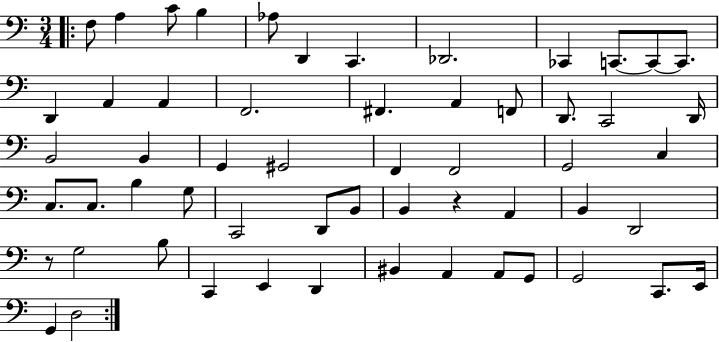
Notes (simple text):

F3/e A3/q C4/e B3/q Ab3/e D2/q C2/q. Db2/h. Cb2/q C2/e. C2/e C2/e. D2/q A2/q A2/q F2/h. F#2/q. A2/q F2/e D2/e. C2/h D2/s B2/h B2/q G2/q G#2/h F2/q F2/h G2/h C3/q C3/e. C3/e. B3/q G3/e C2/h D2/e B2/e B2/q R/q A2/q B2/q D2/h R/e G3/h B3/e C2/q E2/q D2/q B#2/q A2/q A2/e G2/e G2/h C2/e. E2/s G2/q D3/h